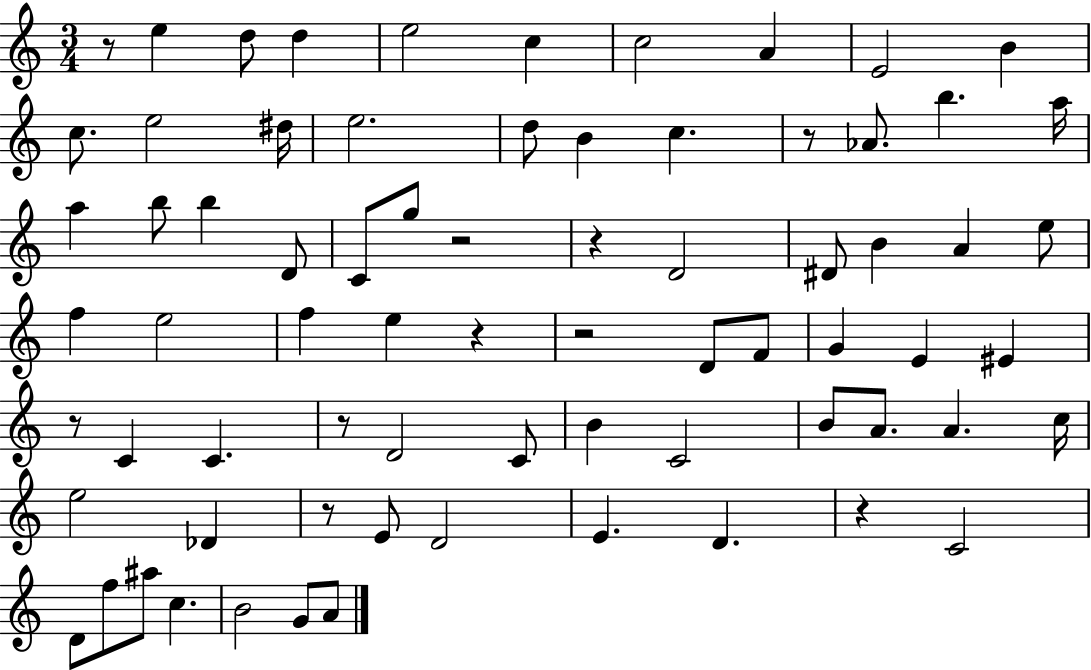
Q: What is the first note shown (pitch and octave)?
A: E5